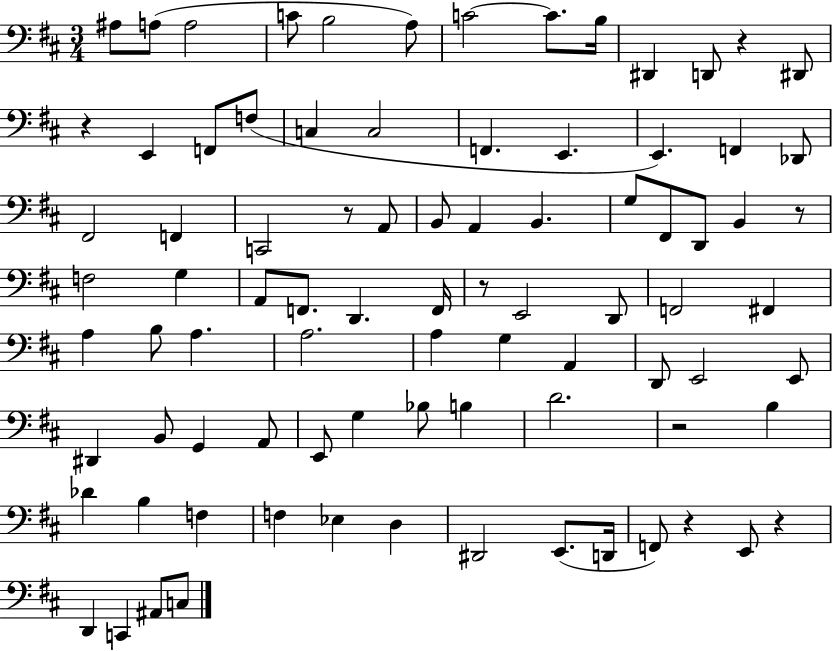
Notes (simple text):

A#3/e A3/e A3/h C4/e B3/h A3/e C4/h C4/e. B3/s D#2/q D2/e R/q D#2/e R/q E2/q F2/e F3/e C3/q C3/h F2/q. E2/q. E2/q. F2/q Db2/e F#2/h F2/q C2/h R/e A2/e B2/e A2/q B2/q. G3/e F#2/e D2/e B2/q R/e F3/h G3/q A2/e F2/e. D2/q. F2/s R/e E2/h D2/e F2/h F#2/q A3/q B3/e A3/q. A3/h. A3/q G3/q A2/q D2/e E2/h E2/e D#2/q B2/e G2/q A2/e E2/e G3/q Bb3/e B3/q D4/h. R/h B3/q Db4/q B3/q F3/q F3/q Eb3/q D3/q D#2/h E2/e. D2/s F2/e R/q E2/e R/q D2/q C2/q A#2/e C3/e